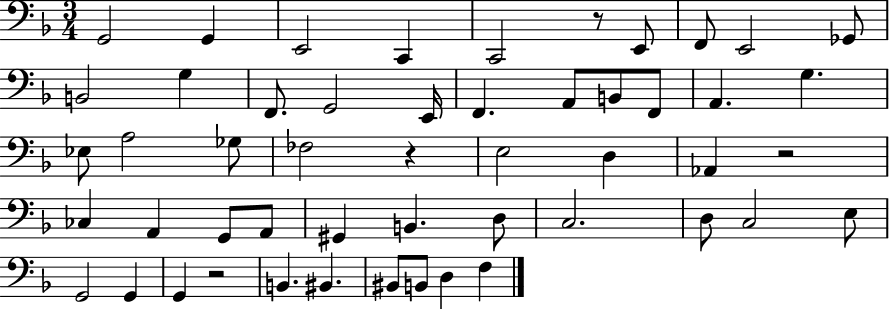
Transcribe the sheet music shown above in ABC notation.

X:1
T:
M:3/4
L:1/8
K:F clef=bass
G,,4 G,,2 | E,,4 C,,2 | C,,4 z E,, | F,, E,,4 _G,, |
=B,,4 G,2 | F,,3/2 G,,4 E,,/2 | F,,3 A,, =B,, F,, | A,,3 G,3 |
_E, A,4 _G, | _F,4 z2 | E,4 D,2 | _A,,2 z4 |
_C,2 A,,2 G,, A,, | ^G,,2 =B,,3 D, | C,6 | D, C,4 E, |
G,,4 G,,2 | G,,2 z4 | =B,,3 ^B,,3 | ^B,, =B,, D,2 F,2 |]